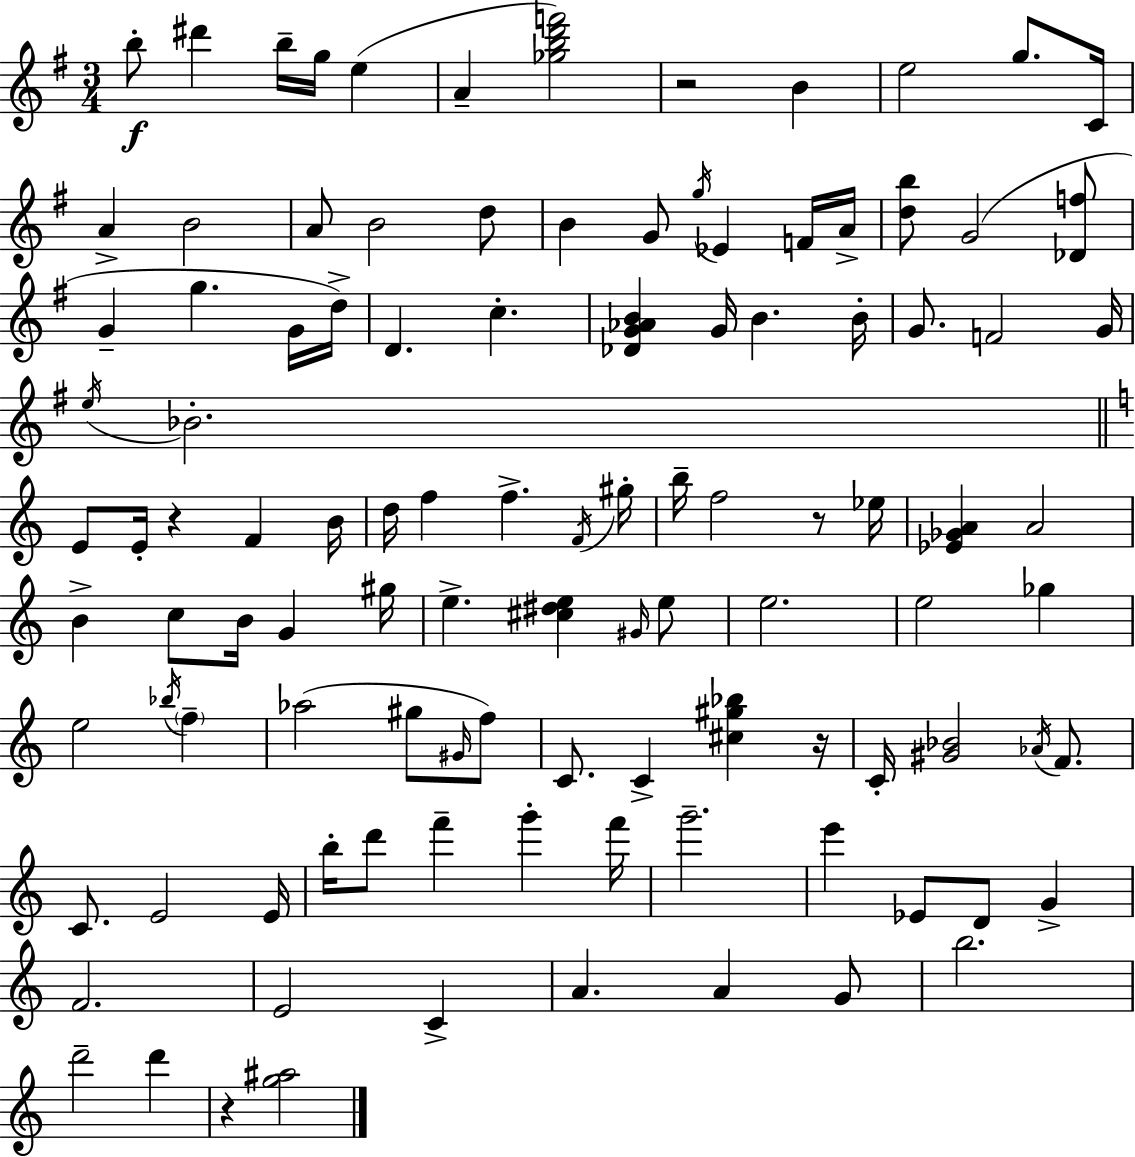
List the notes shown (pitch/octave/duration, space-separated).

B5/e D#6/q B5/s G5/s E5/q A4/q [Gb5,B5,D6,F6]/h R/h B4/q E5/h G5/e. C4/s A4/q B4/h A4/e B4/h D5/e B4/q G4/e {G5/s} Eb4/q F4/s A4/s [D5,B5]/e G4/h [Db4,F5]/e G4/q G5/q. G4/s D5/s D4/q. C5/q. [Db4,G4,Ab4,B4]/q G4/s B4/q. B4/s G4/e. F4/h G4/s {E5/s} Bb4/h. E4/e E4/s R/q F4/q B4/s D5/s F5/q F5/q. {F4/s} G#5/s B5/s F5/h R/e Eb5/s [Eb4,Gb4,A4]/q A4/h B4/q C5/e B4/s G4/q G#5/s E5/q. [C#5,D#5,E5]/q {G#4/s} E5/e E5/h. E5/h Gb5/q E5/h {Bb5/s} F5/q Ab5/h G#5/e {G#4/s} F5/e C4/e. C4/q [C#5,G#5,Bb5]/q R/s C4/s [G#4,Bb4]/h {Ab4/s} F4/e. C4/e. E4/h E4/s B5/s D6/e F6/q G6/q F6/s G6/h. E6/q Eb4/e D4/e G4/q F4/h. E4/h C4/q A4/q. A4/q G4/e B5/h. D6/h D6/q R/q [G5,A#5]/h